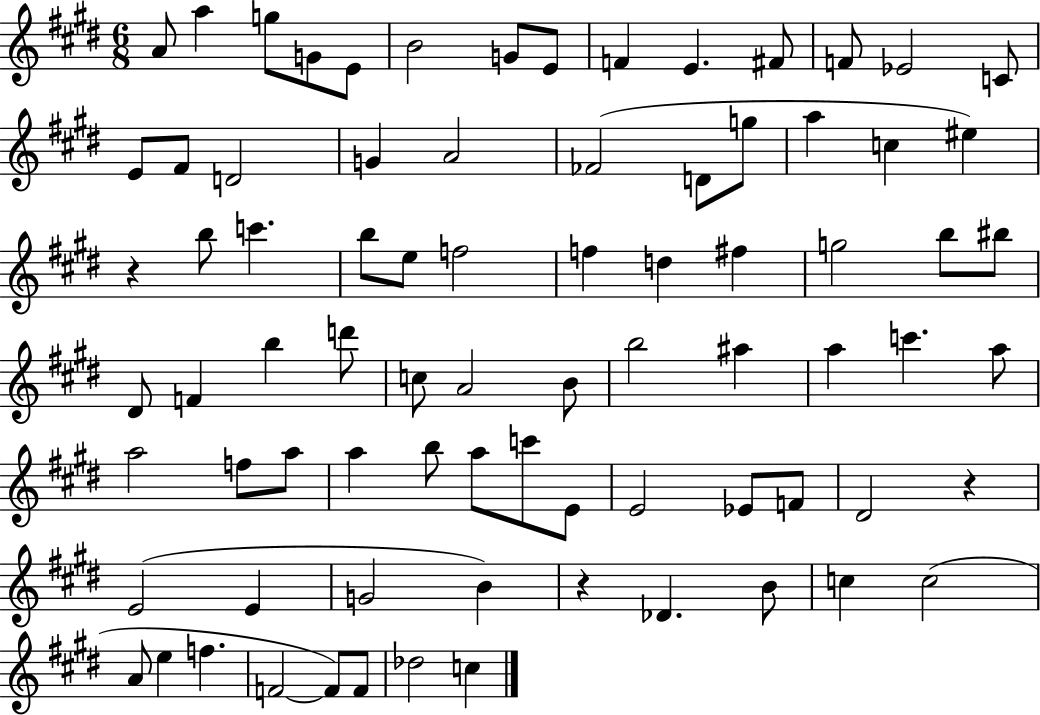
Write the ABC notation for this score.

X:1
T:
M:6/8
L:1/8
K:E
A a2 =g =G E | B4 =G E | =F2 E3 ^F | =F _E4 =C |
E F =D4 | =G2 A4 | (_F4 =D =g | a2 =c2 ^e2) |
z2 b =c'3 | b e =f4 | =f2 =d2 ^f2 | =g4 b ^b |
D =F2 b2 =d' | =c A4 B | b4 ^a2 | a2 =c'3 a |
a4 =f a | a2 b a =c' E | E4 _E =F | D4 z2 |
(E4 E2 | =G4 B2) | z2 _D3 B | =c2 (=c4 |
A e2 =f3 | =F4- =F) =F | _d4 =c2 |]